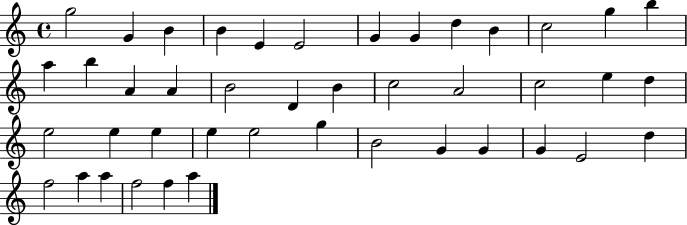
{
  \clef treble
  \time 4/4
  \defaultTimeSignature
  \key c \major
  g''2 g'4 b'4 | b'4 e'4 e'2 | g'4 g'4 d''4 b'4 | c''2 g''4 b''4 | \break a''4 b''4 a'4 a'4 | b'2 d'4 b'4 | c''2 a'2 | c''2 e''4 d''4 | \break e''2 e''4 e''4 | e''4 e''2 g''4 | b'2 g'4 g'4 | g'4 e'2 d''4 | \break f''2 a''4 a''4 | f''2 f''4 a''4 | \bar "|."
}